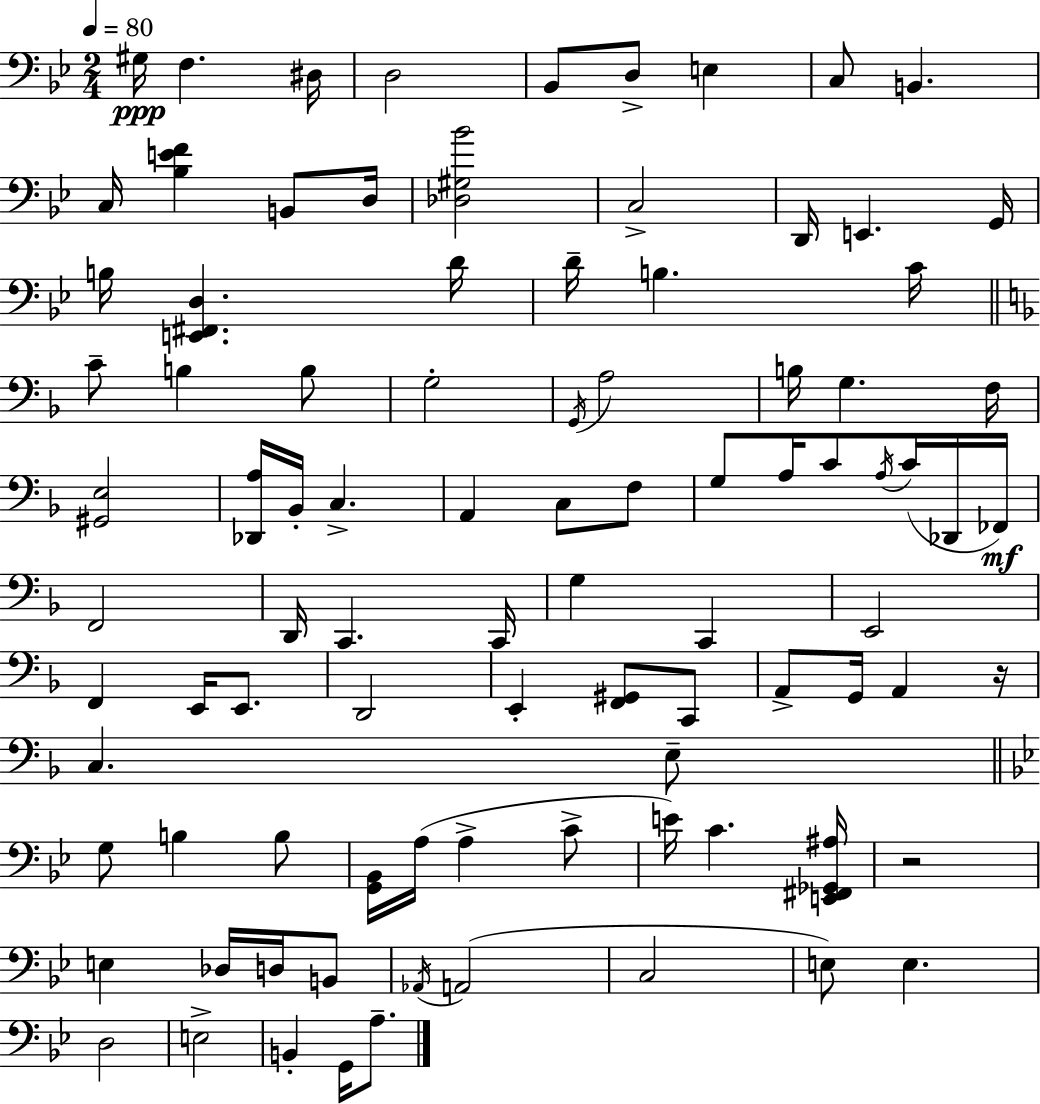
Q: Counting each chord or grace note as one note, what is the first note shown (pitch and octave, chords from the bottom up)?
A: G#3